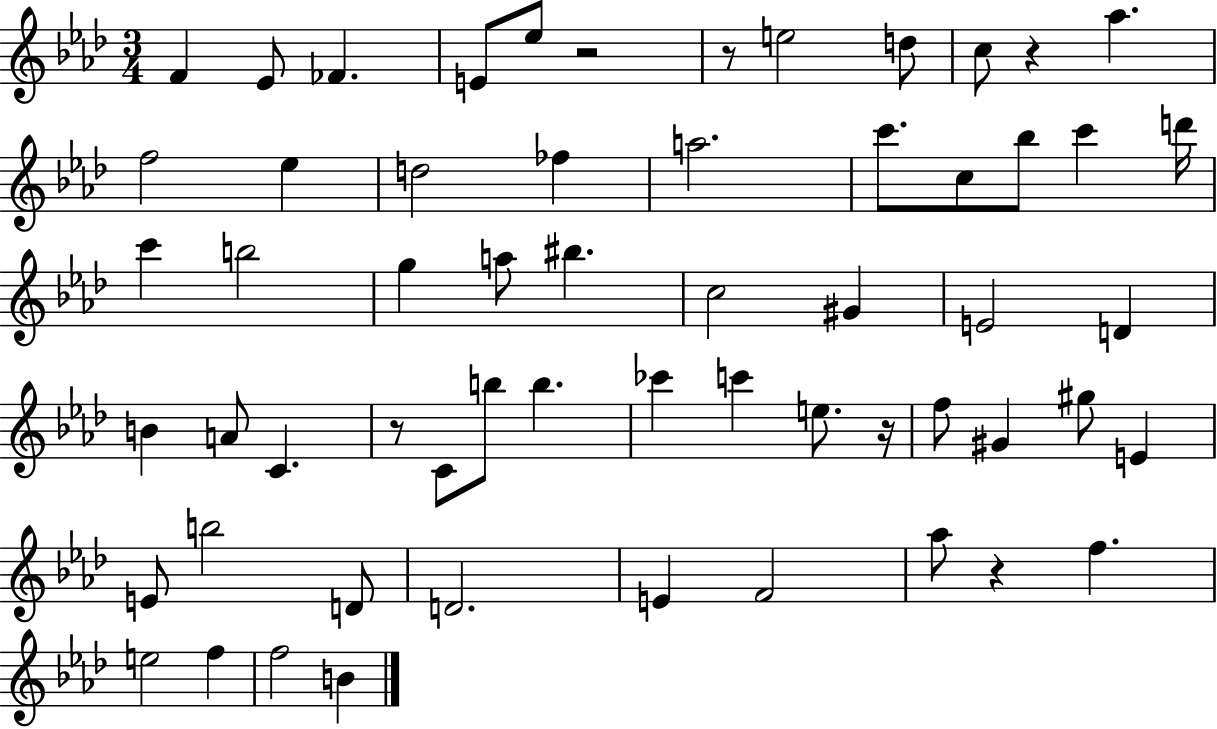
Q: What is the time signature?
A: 3/4